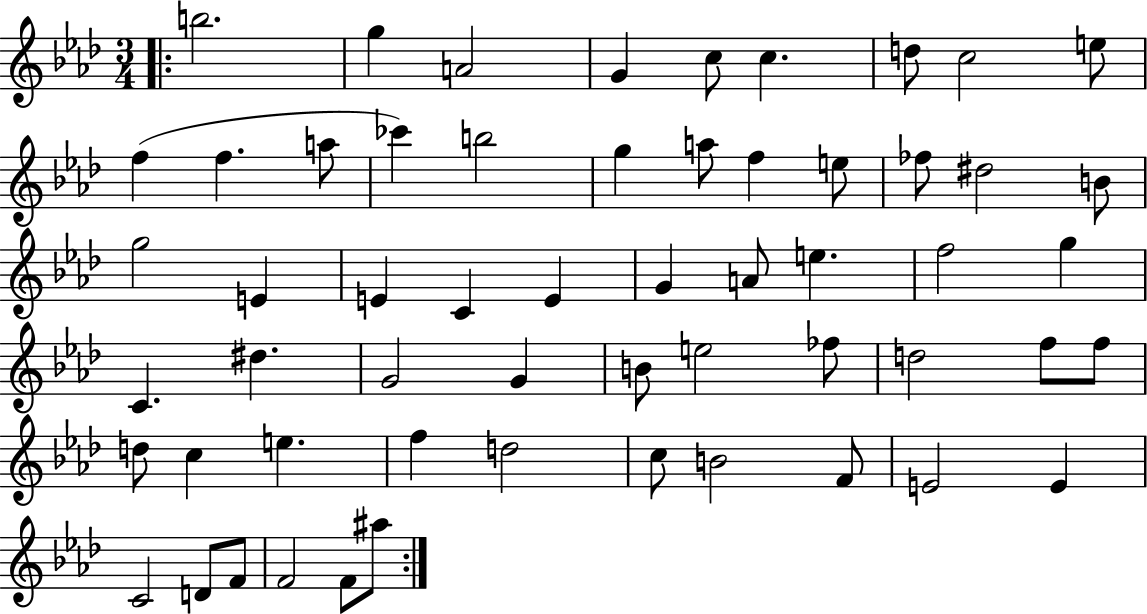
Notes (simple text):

B5/h. G5/q A4/h G4/q C5/e C5/q. D5/e C5/h E5/e F5/q F5/q. A5/e Cb6/q B5/h G5/q A5/e F5/q E5/e Fb5/e D#5/h B4/e G5/h E4/q E4/q C4/q E4/q G4/q A4/e E5/q. F5/h G5/q C4/q. D#5/q. G4/h G4/q B4/e E5/h Fb5/e D5/h F5/e F5/e D5/e C5/q E5/q. F5/q D5/h C5/e B4/h F4/e E4/h E4/q C4/h D4/e F4/e F4/h F4/e A#5/e